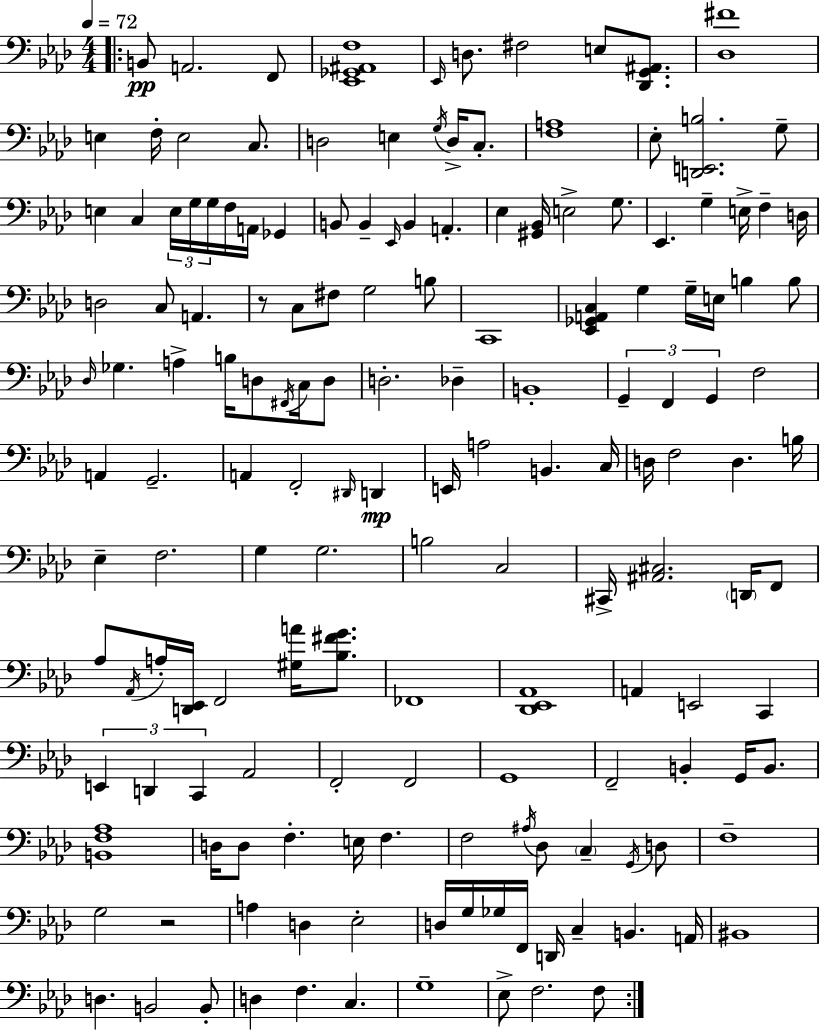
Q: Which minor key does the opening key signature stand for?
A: F minor